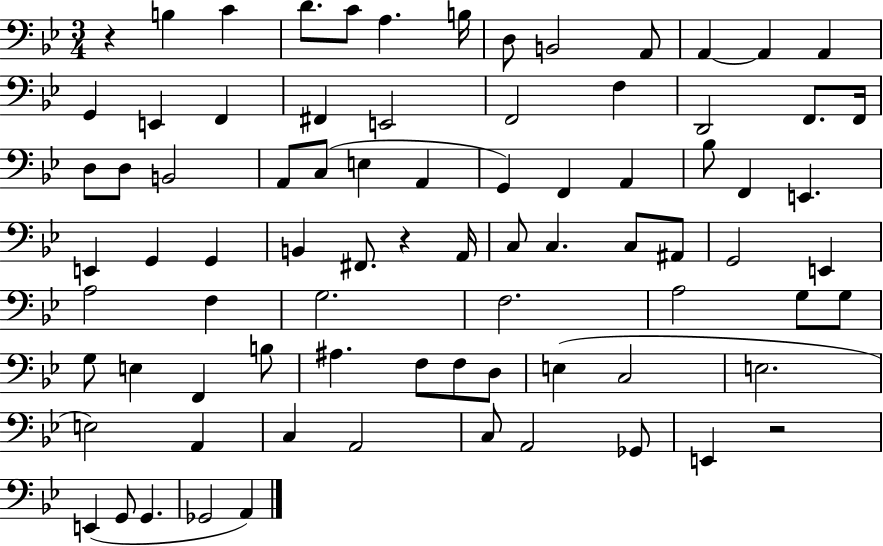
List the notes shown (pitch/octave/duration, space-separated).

R/q B3/q C4/q D4/e. C4/e A3/q. B3/s D3/e B2/h A2/e A2/q A2/q A2/q G2/q E2/q F2/q F#2/q E2/h F2/h F3/q D2/h F2/e. F2/s D3/e D3/e B2/h A2/e C3/e E3/q A2/q G2/q F2/q A2/q Bb3/e F2/q E2/q. E2/q G2/q G2/q B2/q F#2/e. R/q A2/s C3/e C3/q. C3/e A#2/e G2/h E2/q A3/h F3/q G3/h. F3/h. A3/h G3/e G3/e G3/e E3/q F2/q B3/e A#3/q. F3/e F3/e D3/e E3/q C3/h E3/h. E3/h A2/q C3/q A2/h C3/e A2/h Gb2/e E2/q R/h E2/q G2/e G2/q. Gb2/h A2/q